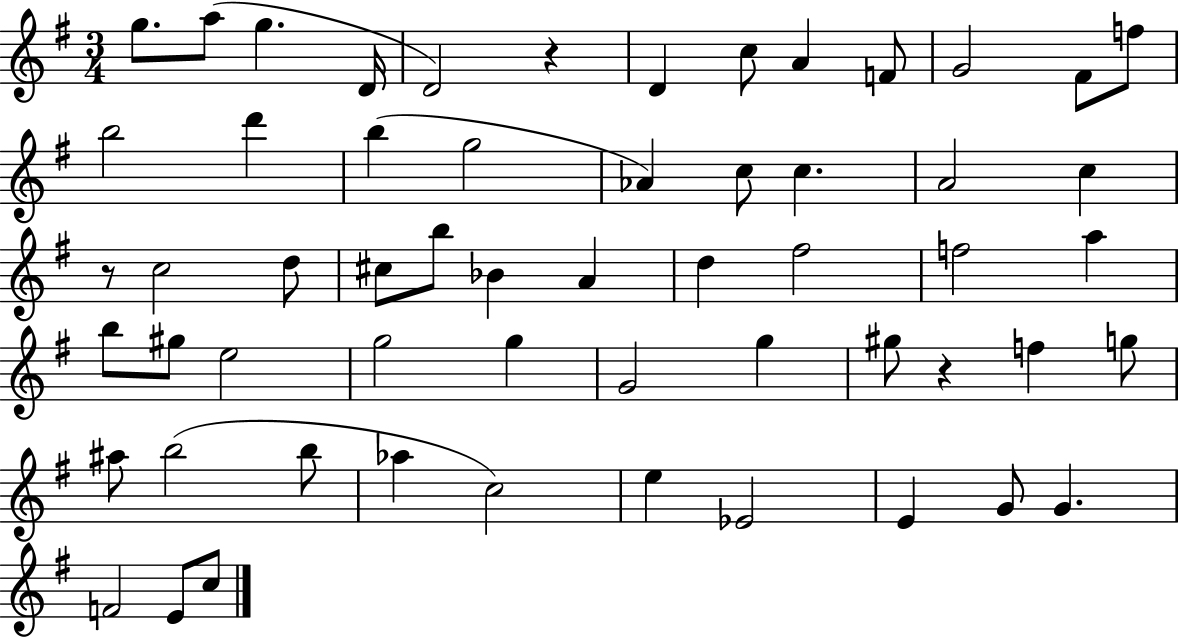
{
  \clef treble
  \numericTimeSignature
  \time 3/4
  \key g \major
  g''8. a''8( g''4. d'16 | d'2) r4 | d'4 c''8 a'4 f'8 | g'2 fis'8 f''8 | \break b''2 d'''4 | b''4( g''2 | aes'4) c''8 c''4. | a'2 c''4 | \break r8 c''2 d''8 | cis''8 b''8 bes'4 a'4 | d''4 fis''2 | f''2 a''4 | \break b''8 gis''8 e''2 | g''2 g''4 | g'2 g''4 | gis''8 r4 f''4 g''8 | \break ais''8 b''2( b''8 | aes''4 c''2) | e''4 ees'2 | e'4 g'8 g'4. | \break f'2 e'8 c''8 | \bar "|."
}